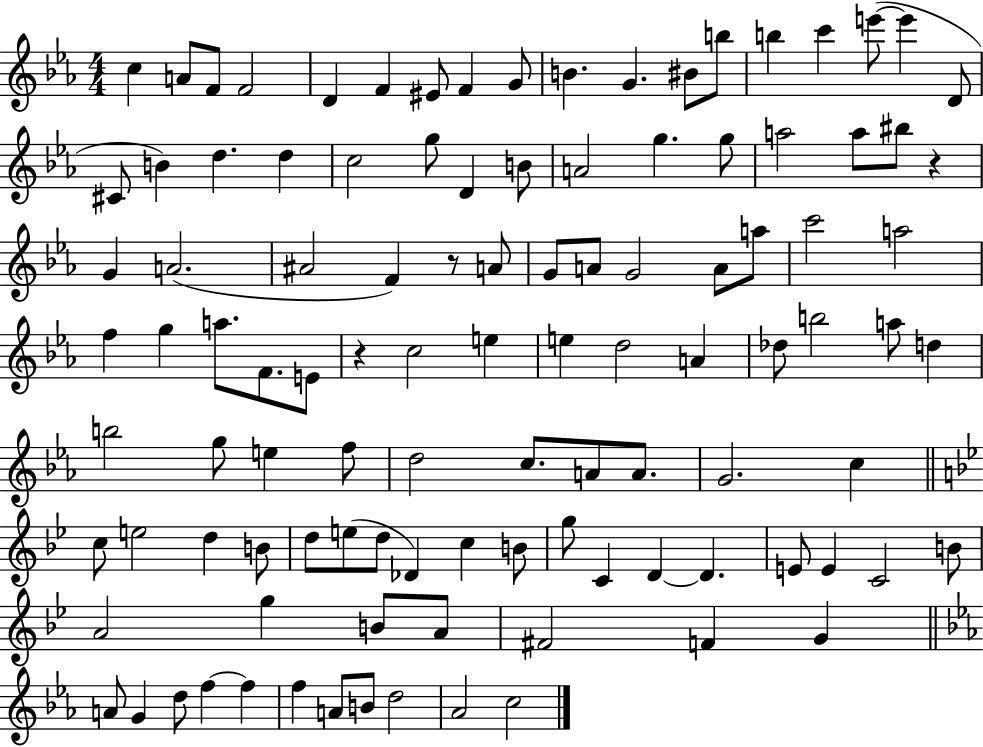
C5/q A4/e F4/e F4/h D4/q F4/q E#4/e F4/q G4/e B4/q. G4/q. B#4/e B5/e B5/q C6/q E6/e E6/q D4/e C#4/e B4/q D5/q. D5/q C5/h G5/e D4/q B4/e A4/h G5/q. G5/e A5/h A5/e B#5/e R/q G4/q A4/h. A#4/h F4/q R/e A4/e G4/e A4/e G4/h A4/e A5/e C6/h A5/h F5/q G5/q A5/e. F4/e. E4/e R/q C5/h E5/q E5/q D5/h A4/q Db5/e B5/h A5/e D5/q B5/h G5/e E5/q F5/e D5/h C5/e. A4/e A4/e. G4/h. C5/q C5/e E5/h D5/q B4/e D5/e E5/e D5/e Db4/q C5/q B4/e G5/e C4/q D4/q D4/q. E4/e E4/q C4/h B4/e A4/h G5/q B4/e A4/e F#4/h F4/q G4/q A4/e G4/q D5/e F5/q F5/q F5/q A4/e B4/e D5/h Ab4/h C5/h